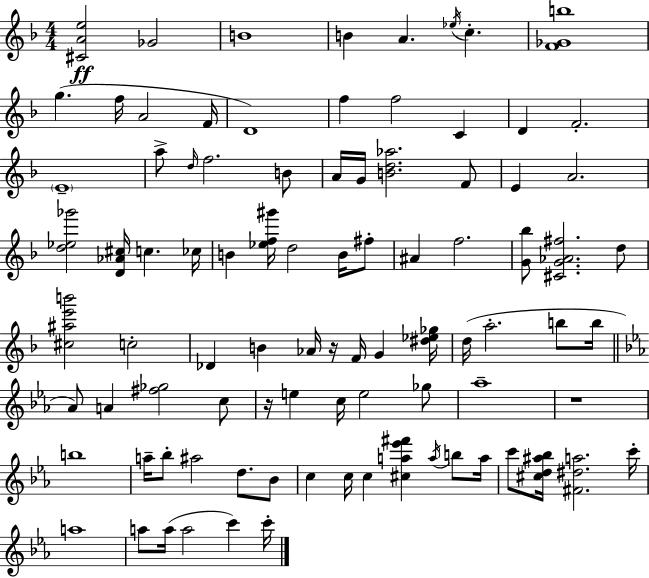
[C#4,A4,E5]/h Gb4/h B4/w B4/q A4/q. {Eb5/s} C5/q. [F4,Gb4,B5]/w G5/q. F5/s A4/h F4/s D4/w F5/q F5/h C4/q D4/q F4/h. E4/w A5/e {D5/s} F5/h. B4/e A4/s G4/s [B4,D5,Ab5]/h. F4/e E4/q A4/h. [D5,Eb5,Gb6]/h [D4,Ab4,C#5]/s C5/q. Cb5/s B4/q [Eb5,F5,G#6]/s D5/h B4/s F#5/e A#4/q F5/h. [G4,Bb5]/e [C#4,G4,Ab4,F#5]/h. D5/e [C#5,A#5,E6,B6]/h C5/h Db4/q B4/q Ab4/s R/s F4/s G4/q [D#5,Eb5,Gb5]/s D5/s A5/h. B5/e B5/s Ab4/e A4/q [F#5,Gb5]/h C5/e R/s E5/q C5/s E5/h Gb5/e Ab5/w R/w B5/w A5/s Bb5/e A#5/h D5/e. Bb4/e C5/q C5/s C5/q [C#5,A5,Eb6,F#6]/q {A5/s} B5/e A5/s C6/e [C#5,D5,A#5,Bb5]/s [F#4,D#5,A5]/h. C6/s A5/w A5/e A5/s A5/h C6/q C6/s